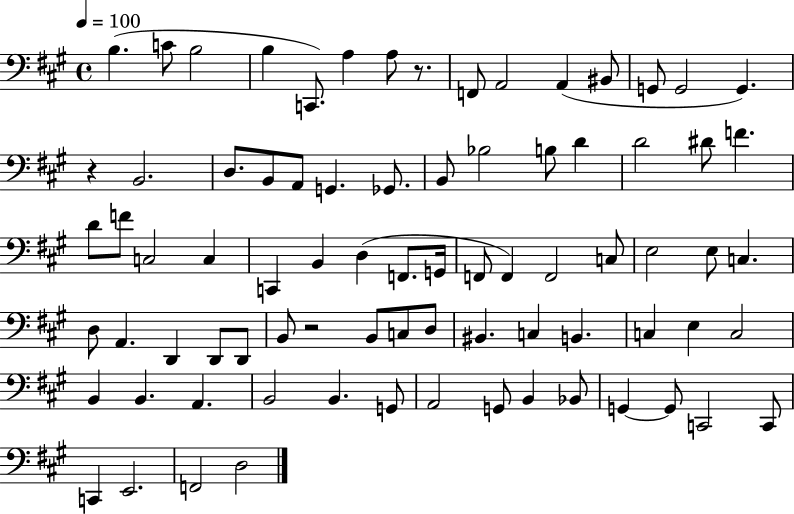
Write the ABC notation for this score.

X:1
T:
M:C
L:1/8
Q:1/4=100
K:A clef=bass
(B,3 =C B,4 | B,2 =C,,3/2) A,2 A, z3/2 | =F,, A,,4 (A,,2 ^B,, | =G,, =G,,4 =G,,3) |
z2 B,,6 | D,3/2 B,, A,, =G,,3 _G,,3/2 | B,, _B,4 =B, D2 | D4 ^D =F3 |
D =F =C,4 =C,2 | =C,,2 B,,2 (D,2 =F,,3/2 =G,,/2 | =F,, =F,,2) =F,,4 =C, | E,4 E, =C,3 |
D, A,,3 D,,2 D,, D,, | B,, z4 B,, =C, D, | ^B,,3 =C,2 =B,,3 | =C,2 E,2 =C,4 |
B,,2 B,,3 A,,3 | B,,4 B,,3 =G,, | A,,4 =G,, B,,2 _B,, | =G,,2- =G,, =C,,4 =C,, |
=C,,2 E,,6 | =F,,4 D,4 |]